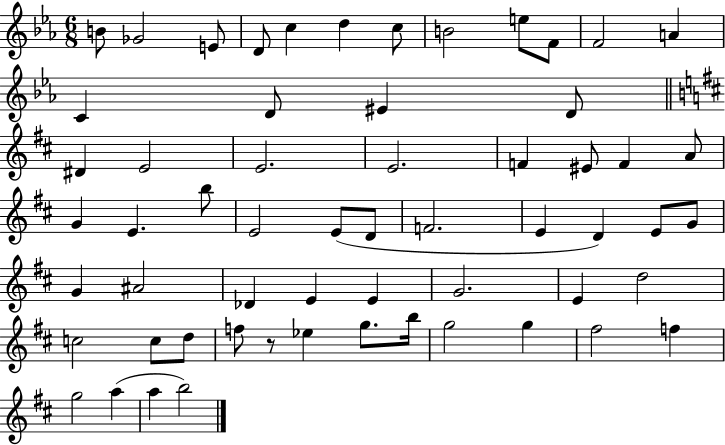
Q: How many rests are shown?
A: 1